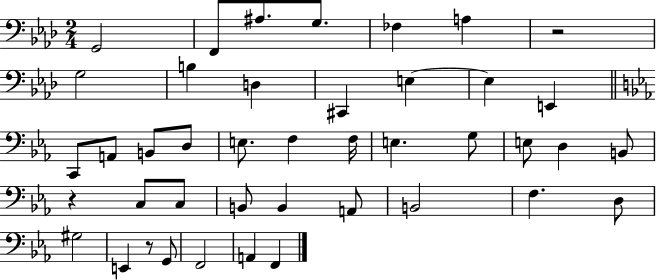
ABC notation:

X:1
T:
M:2/4
L:1/8
K:Ab clef=bass
G,,4 | F,, ^A,3/2 G,3/2 | _F,2 =A,2 | z4 |
G,4 | =B,2 =D,2 | ^C,,2 =E,2- | =E,2 =E,,2 ||
K:Cm clef=bass
C,, =A,, =B,, D, | =E,3/2 F,2 F,/2 | =E,3 G, | =E, D,2 =B,, |
z2 C, C, | =B,, =B,,2 =A,, | =B,,4 | F,3 D, |
^G,4 | =E,,2 z G,, | F,,4 | =A,,2 F,,2 |]